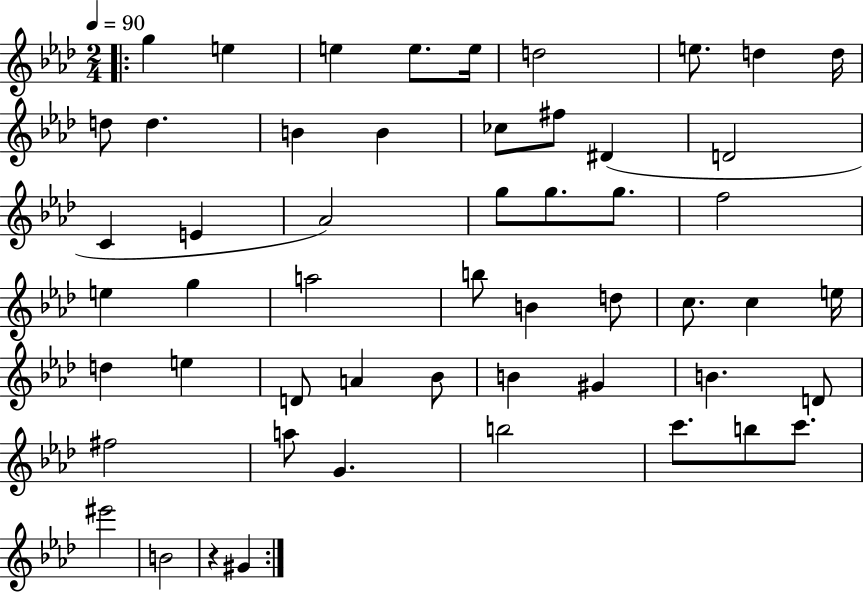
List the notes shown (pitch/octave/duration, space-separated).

G5/q E5/q E5/q E5/e. E5/s D5/h E5/e. D5/q D5/s D5/e D5/q. B4/q B4/q Cb5/e F#5/e D#4/q D4/h C4/q E4/q Ab4/h G5/e G5/e. G5/e. F5/h E5/q G5/q A5/h B5/e B4/q D5/e C5/e. C5/q E5/s D5/q E5/q D4/e A4/q Bb4/e B4/q G#4/q B4/q. D4/e F#5/h A5/e G4/q. B5/h C6/e. B5/e C6/e. E#6/h B4/h R/q G#4/q